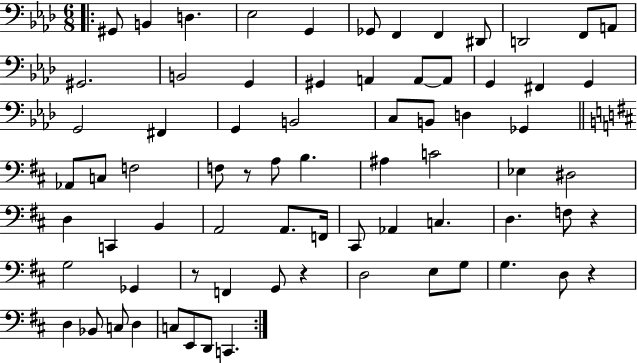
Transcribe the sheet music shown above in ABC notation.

X:1
T:
M:6/8
L:1/8
K:Ab clef=bass
|: ^G,, =B,,2 =D,3 | E,4 G,,2 | _G,, F,,2 F,,2 ^D,, | =D,,4 F,, =A,, |
^G,,6 | =B,,4 G,,2 | ^G,,2 =A,,2 =A,,- =A,, | G,,2 ^F,,2 G,,2 |
G,,4 ^F,,2 | G,,2 =B,,4 | C, =B,, =D,2 _G,,2 ||
K:D clef=bass
_A,, =C, =F,4 | =F, z A, B,3 | ^A,2 =C4 | _E,2 ^D,4 |
D,2 =C,,2 B,,2 | A,,4 A,,3/2 =F,,/2 | C,, _A,,2 =C,3 | D,3 =F, z2 |
G,4 _G,,2 | z =F,,2 G,, z2 | D,4 E, G, | G,3 D, z2 |
D,2 _B,, =C, D,2 | =C, E,, D,, =C,,3 :|